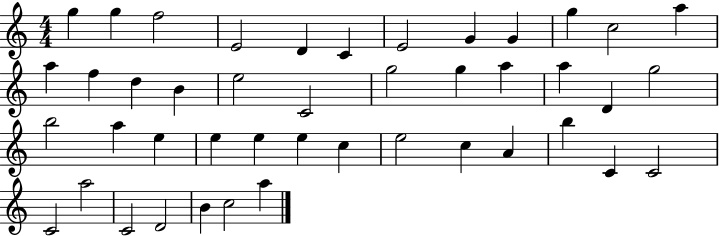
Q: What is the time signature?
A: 4/4